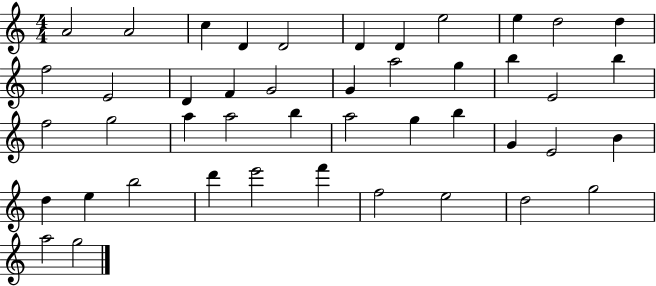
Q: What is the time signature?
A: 4/4